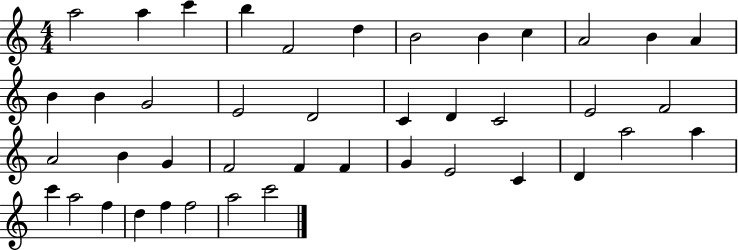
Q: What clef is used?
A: treble